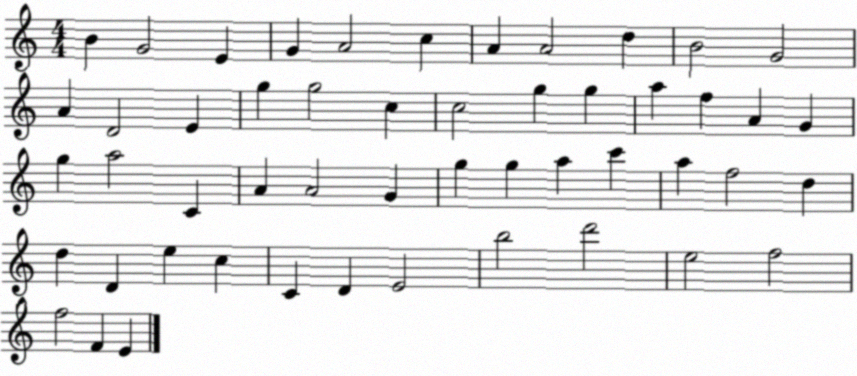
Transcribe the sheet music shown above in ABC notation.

X:1
T:
M:4/4
L:1/8
K:C
B2 G4 E2 | G2 A4 c2 | A2 A4 d2 | B4 G4 |
A2 D4 E2 | g2 g4 c2 | c4 g2 g2 | a2 f2 A2 G2 |
g2 a4 C2 | A2 A4 G2 | g2 g2 a2 c'2 | a2 f4 d2 |
d2 D2 e2 c2 | C2 D2 E4 | b4 d'4 | e4 f4 |
f4 F2 E2 |]